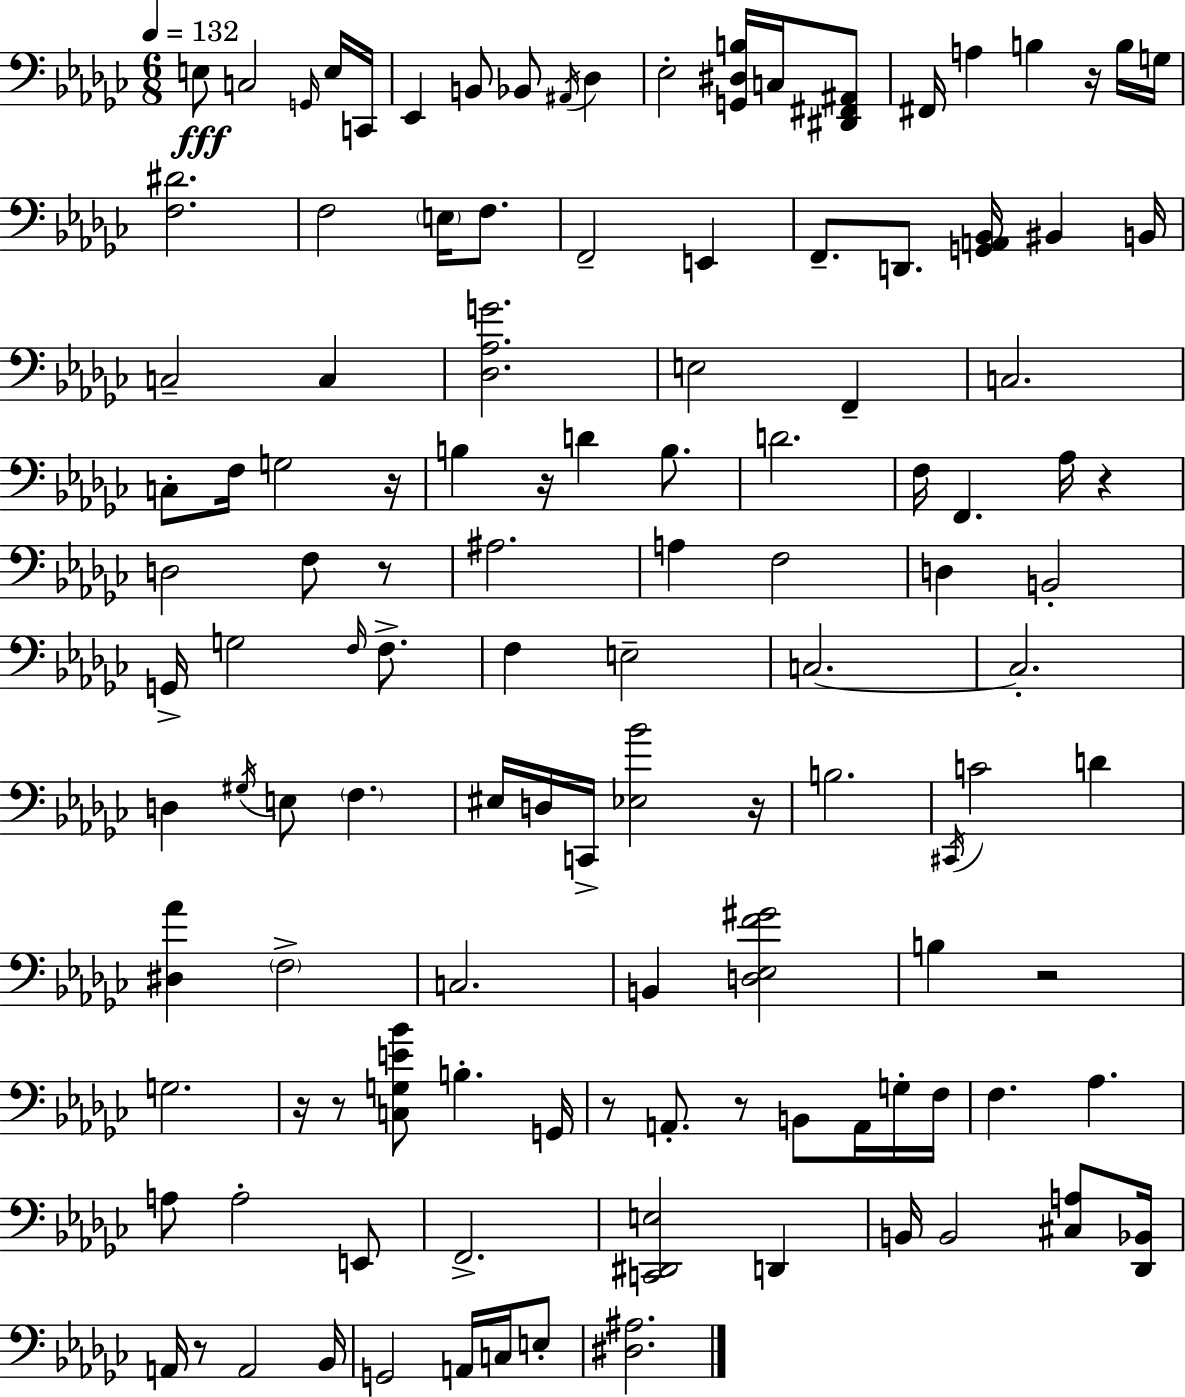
{
  \clef bass
  \numericTimeSignature
  \time 6/8
  \key ees \minor
  \tempo 4 = 132
  e8\fff c2 \grace { g,16 } e16 c,16 | ees,4 b,8 bes,8 \acciaccatura { ais,16 } des4 | ees2-. <g, dis b>16 c16 <dis, fis, ais,>8 | fis,16 a4 b4 r16 b16 g16 | \break <f dis'>2. | f2 \parenthesize e16 f8. | f,2-- e,4 | f,8.-- d,8. <g, a, bes,>16 bis,4 b,16 | \break c2-- c4 | <des aes g'>2. | e2 f,4-- | c2. | \break c8-. f16 g2 r16 | b4 r16 d'4 b8. | d'2. | f16 f,4. aes16 r4 | \break d2 f8 r8 | ais2. | a4 f2 | d4 b,2-. | \break g,16-> g2 \grace { f16 } f8.-> | f4 e2-- | c2.~ | c2.-. | \break d4 \acciaccatura { gis16 } e8 \parenthesize f4. | eis16 d16 c,16-> <ees bes'>2 r16 | b2. | \acciaccatura { cis,16 } c'2 d'4 | \break <dis aes'>4 \parenthesize f2-> | c2. | b,4 <d ees f' gis'>2 | b4 r2 | \break g2. | r16 r8 <c g e' bes'>8 b4.-. g,16 | r8 a,8.-. r8 b,8 a,16 g16-. f16 | f4. aes4. | \break a8 a2-. e,8 | f,2.-> | <c, dis, e>2 d,4 | b,16 b,2 <cis a>8 <des, bes,>16 | \break a,16 r8 a,2 bes,16 | g,2 a,16 c16 e8-. | <dis ais>2. | \bar "|."
}